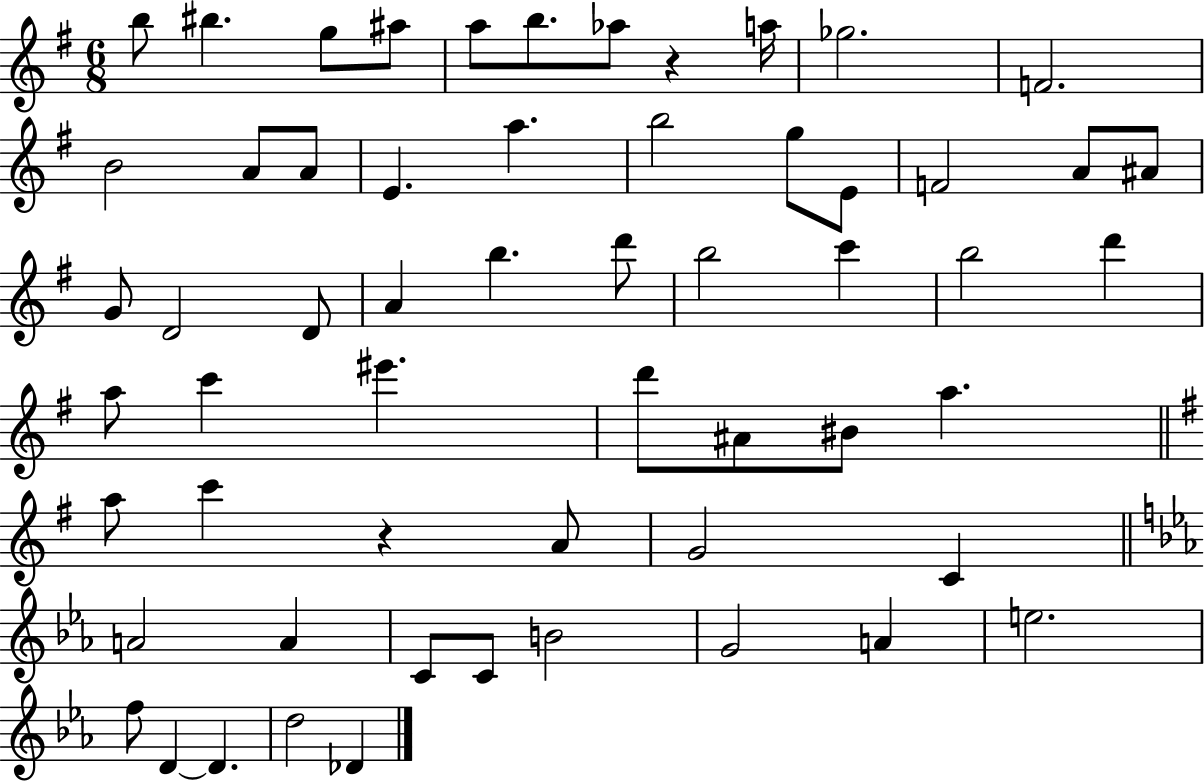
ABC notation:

X:1
T:
M:6/8
L:1/8
K:G
b ^b3 g ^a | a b3/2 _a z2 =a/2 | _g6 | =F6 |
B4 A A | E3 a3 | b4 g E | =F4 A ^A |
G D4 D | A2 b3 d' | b4 c'2 | b4 d'2 |
a c'2 ^e'3 | d' ^A ^B =a3 ||
K:G
a c'2 z2 A | G4 C2 ||
K:Cm
=A4 =A2 | C C =B4 | G4 =A2 | =e6 |
f D2- D3 | d4 _D2 |]